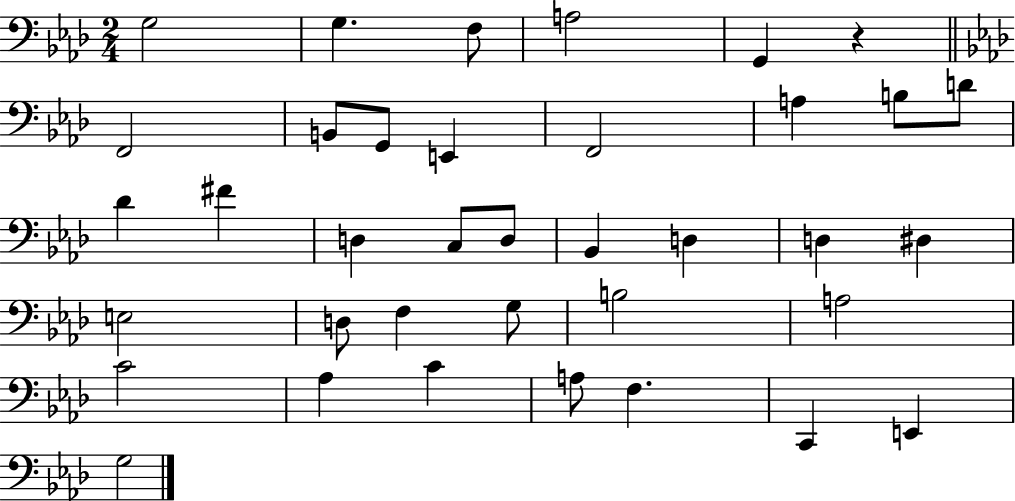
{
  \clef bass
  \numericTimeSignature
  \time 2/4
  \key aes \major
  g2 | g4. f8 | a2 | g,4 r4 | \break \bar "||" \break \key f \minor f,2 | b,8 g,8 e,4 | f,2 | a4 b8 d'8 | \break des'4 fis'4 | d4 c8 d8 | bes,4 d4 | d4 dis4 | \break e2 | d8 f4 g8 | b2 | a2 | \break c'2 | aes4 c'4 | a8 f4. | c,4 e,4 | \break g2 | \bar "|."
}